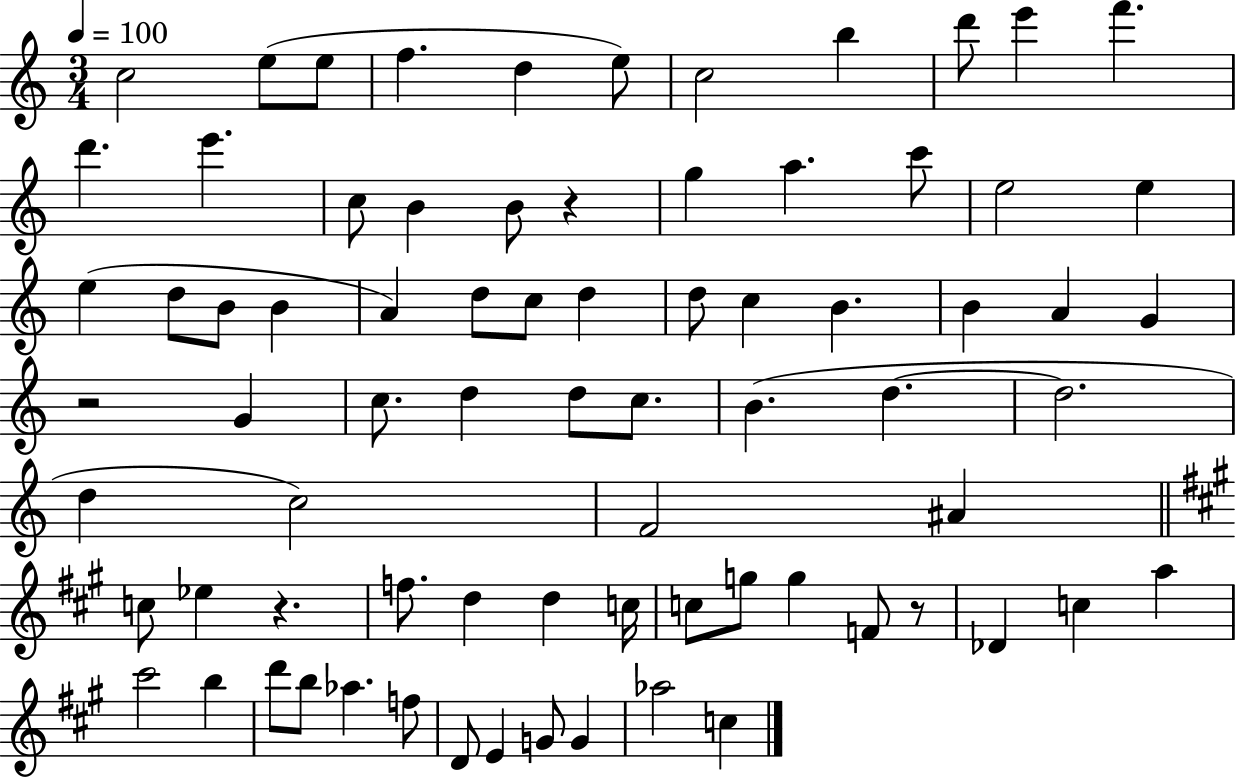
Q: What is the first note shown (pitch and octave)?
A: C5